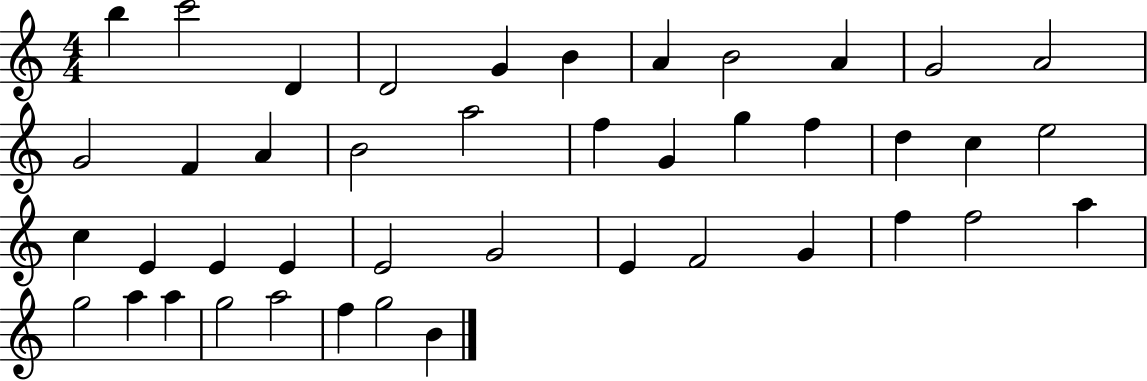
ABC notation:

X:1
T:
M:4/4
L:1/8
K:C
b2 c'4 D2 | D4 G2 B2 | A2 B4 A2 | G4 A4 |
G4 F2 A2 | B4 a4 | f2 G2 g2 f2 | d2 c2 e4 |
c2 E2 E2 E2 | E4 G4 | E2 F4 G2 | f2 f4 a2 |
g4 a2 a2 | g4 a4 | f2 g4 B2 |]